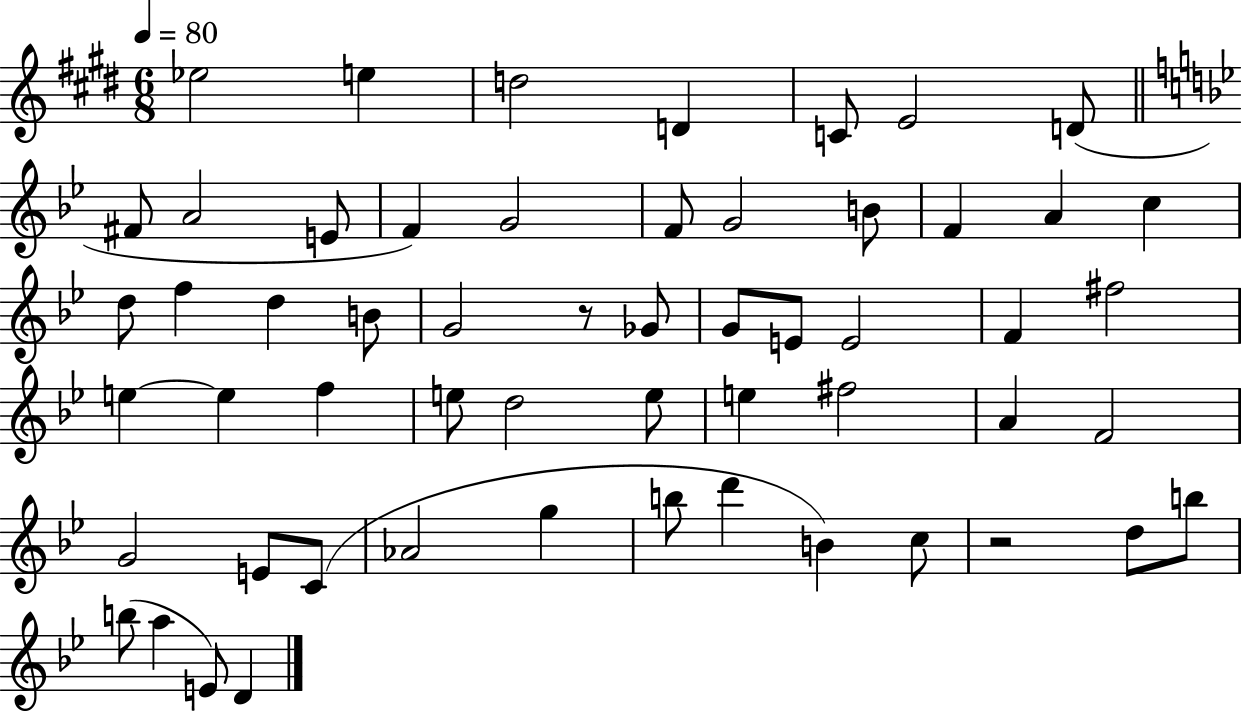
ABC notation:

X:1
T:
M:6/8
L:1/8
Q:1/4=80
K:E
_e4 =e2 | =d4 =D2 | =C E4 (=D ||
K:Gm
^F A4 =E | F2) G4 | F G4 =B | F2 A2 c2 |
d f2 d2 =B | G4 z _G | G =E =E4 | F2 ^f4 |
=e2- =e2 f2 | =e d4 =e | =e2 ^f4 | A2 F4 |
G4 =E (C | _A4 g2 | =b d'2 =B2) c | z4 d =b |
(=b a2 =E) D2 |]